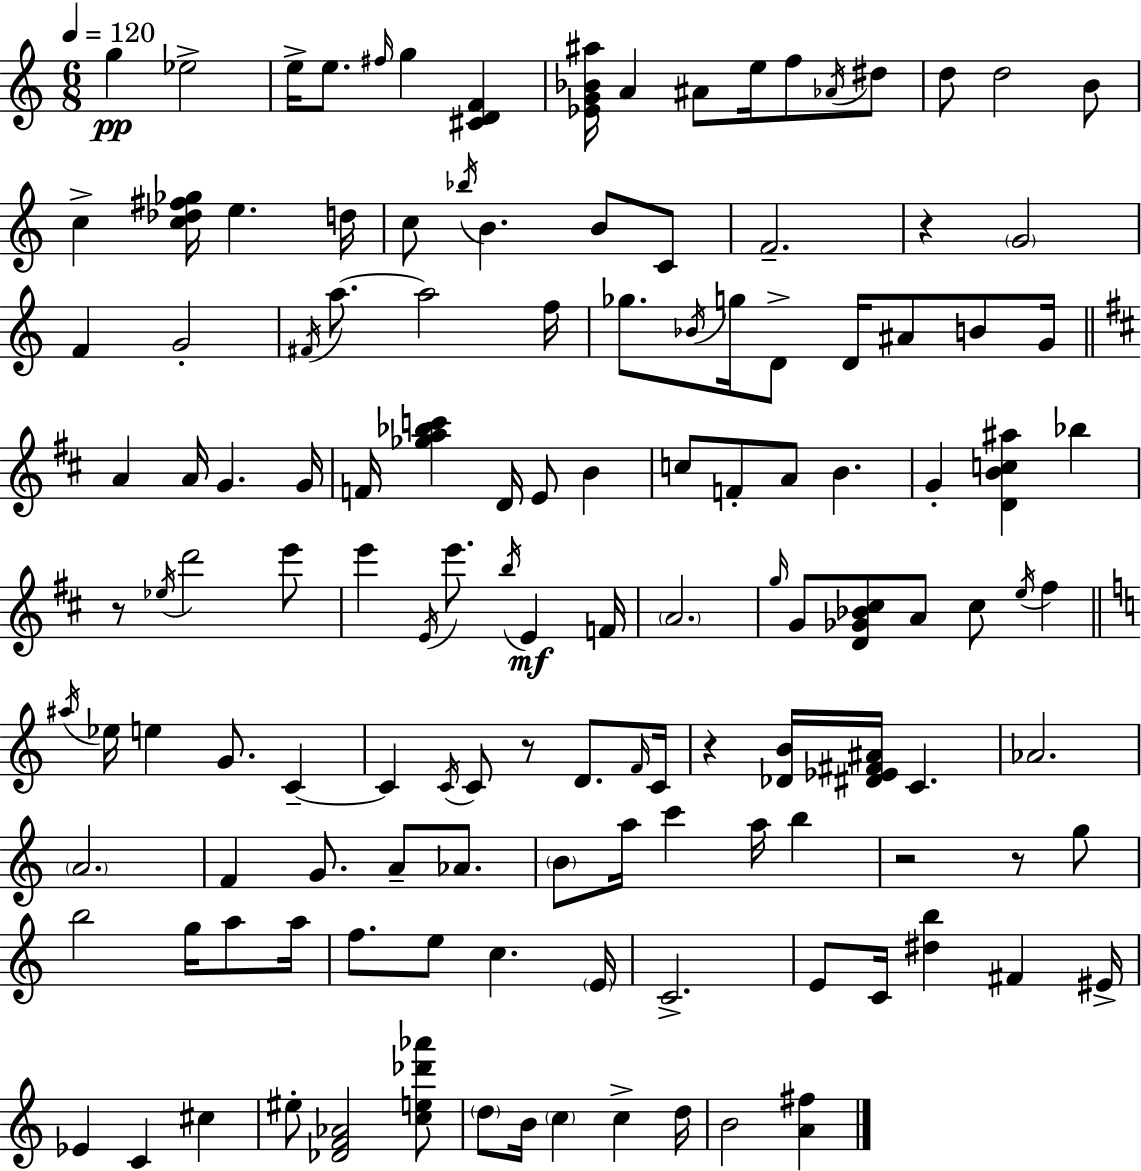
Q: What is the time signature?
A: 6/8